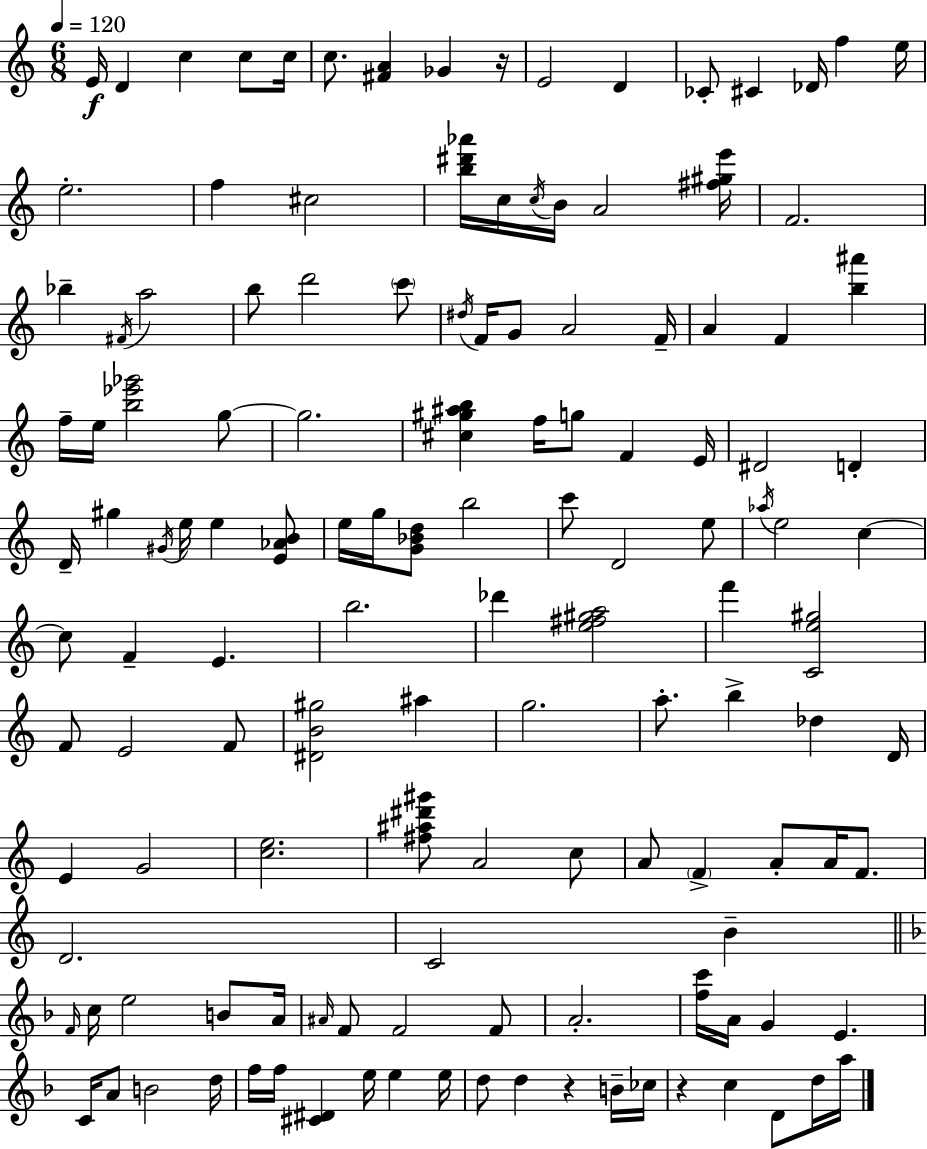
E4/s D4/q C5/q C5/e C5/s C5/e. [F#4,A4]/q Gb4/q R/s E4/h D4/q Cb4/e C#4/q Db4/s F5/q E5/s E5/h. F5/q C#5/h [B5,D#6,Ab6]/s C5/s {C5/s} B4/s A4/h [F#5,G#5,E6]/s F4/h. Bb5/q {F#4/s} A5/h B5/e D6/h C6/e {D#5/s} F4/s G4/e A4/h F4/s A4/q F4/q [B5,A#6]/q F5/s E5/s [B5,Eb6,Gb6]/h G5/e G5/h. [C#5,G#5,A#5,B5]/q F5/s G5/e F4/q E4/s D#4/h D4/q D4/s G#5/q {G#4/s} E5/s E5/q [E4,Ab4,B4]/e E5/s G5/s [G4,Bb4,D5]/e B5/h C6/e D4/h E5/e {Ab5/s} E5/h C5/q C5/e F4/q E4/q. B5/h. Db6/q [E5,F#5,G#5,A5]/h F6/q [C4,E5,G#5]/h F4/e E4/h F4/e [D#4,B4,G#5]/h A#5/q G5/h. A5/e. B5/q Db5/q D4/s E4/q G4/h [C5,E5]/h. [F#5,A#5,D#6,G#6]/e A4/h C5/e A4/e F4/q A4/e A4/s F4/e. D4/h. C4/h B4/q {F4/s} C5/s E5/h B4/e A4/s {A#4/s} F4/e F4/h F4/e A4/h. [F5,C6]/s A4/s G4/q E4/q. C4/s A4/e B4/h D5/s F5/s F5/s [C#4,D#4]/q E5/s E5/q E5/s D5/e D5/q R/q B4/s Cb5/s R/q C5/q D4/e D5/s A5/s